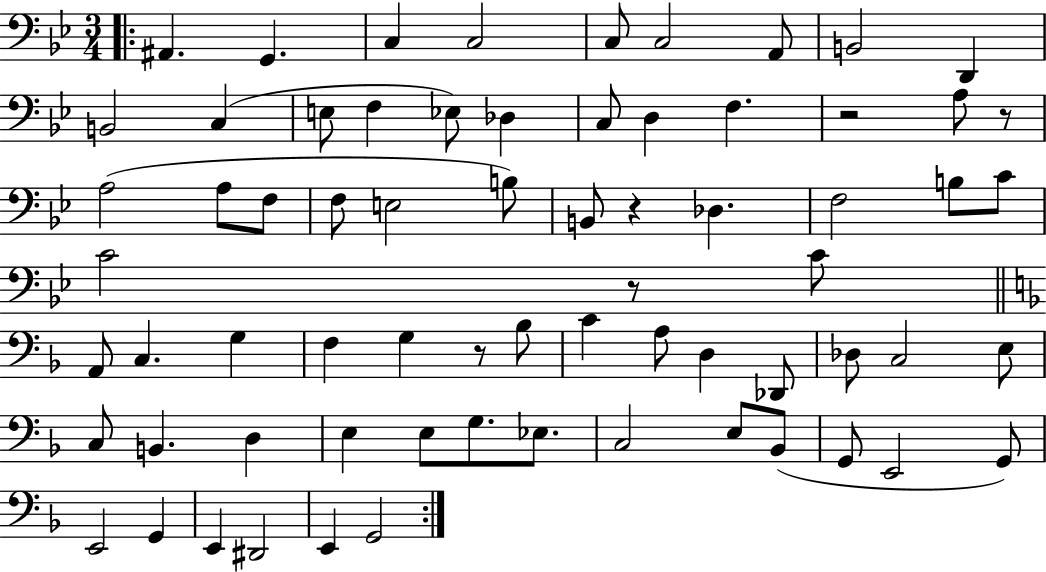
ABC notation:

X:1
T:
M:3/4
L:1/8
K:Bb clef=bass
|: ^A,,3 G,,3 | C,2 C,4 | C, C,4 A,, | =B,,4 D,,2 |
=B,,4 (C,2 | =E, F,2 _E,) _D,2 | C, D,2 F,3 | z4 A, z |
(A,4 A, F, | F, =E,4 =B,) | =B,, z2 _D,3 | F,4 =B, C |
C4 z C ||
K:Dm clef=bass
A,, C,3 G,2 | F,2 G,2 z B, | C2 A, D,2 _D,, | _D, C,4 E, |
C, =B,,3 D,2 | E,2 E, G,3/2 _E,3/2 | C,4 E, (B,, | G,, E,,4 G,,) |
E,,4 G,,2 | E,,2 ^D,,4 | E,,2 G,,4 :|